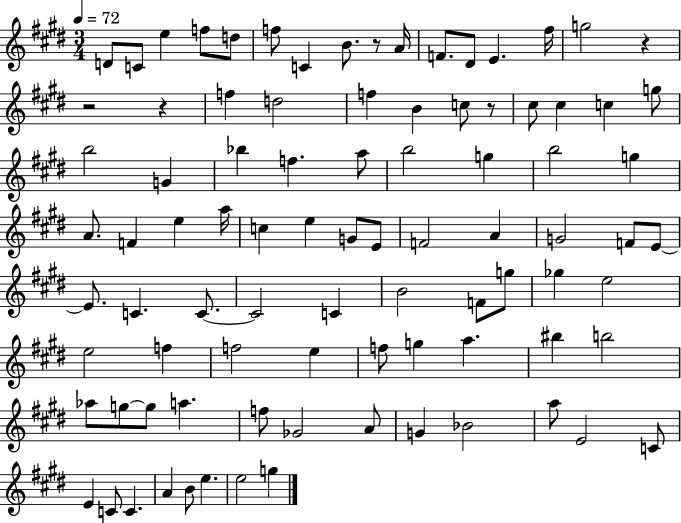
{
  \clef treble
  \numericTimeSignature
  \time 3/4
  \key e \major
  \tempo 4 = 72
  d'8 c'8 e''4 f''8 d''8 | f''8 c'4 b'8. r8 a'16 | f'8. dis'8 e'4. fis''16 | g''2 r4 | \break r2 r4 | f''4 d''2 | f''4 b'4 c''8 r8 | cis''8 cis''4 c''4 g''8 | \break b''2 g'4 | bes''4 f''4. a''8 | b''2 g''4 | b''2 g''4 | \break a'8. f'4 e''4 a''16 | c''4 e''4 g'8 e'8 | f'2 a'4 | g'2 f'8 e'8~ | \break e'8. c'4. c'8.~ | c'2 c'4 | b'2 f'8 g''8 | ges''4 e''2 | \break e''2 f''4 | f''2 e''4 | f''8 g''4 a''4. | bis''4 b''2 | \break aes''8 g''8~ g''8 a''4. | f''8 ges'2 a'8 | g'4 bes'2 | a''8 e'2 c'8 | \break e'4 c'8 c'4. | a'4 b'8 e''4. | e''2 g''4 | \bar "|."
}